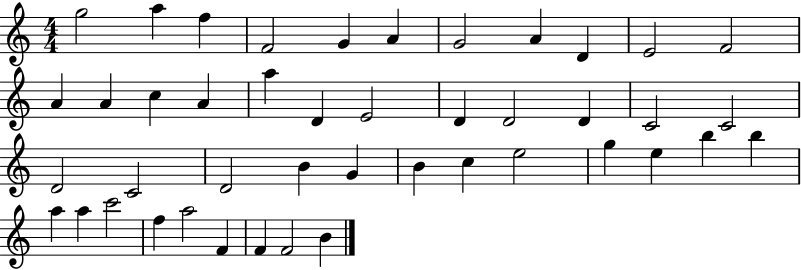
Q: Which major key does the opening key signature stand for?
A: C major